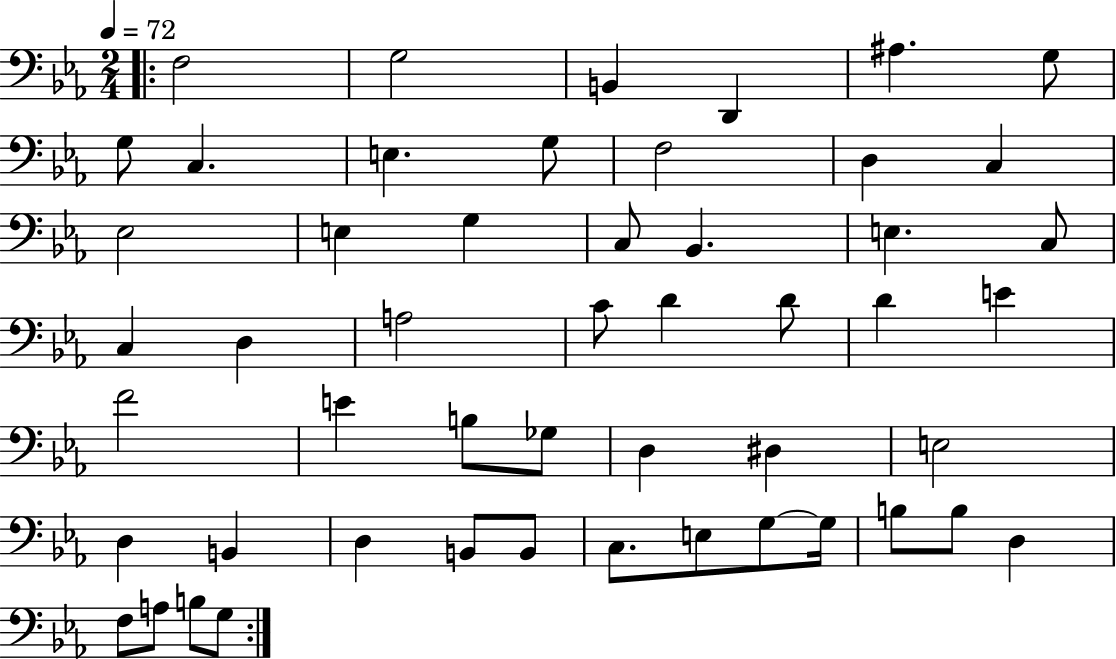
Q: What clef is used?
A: bass